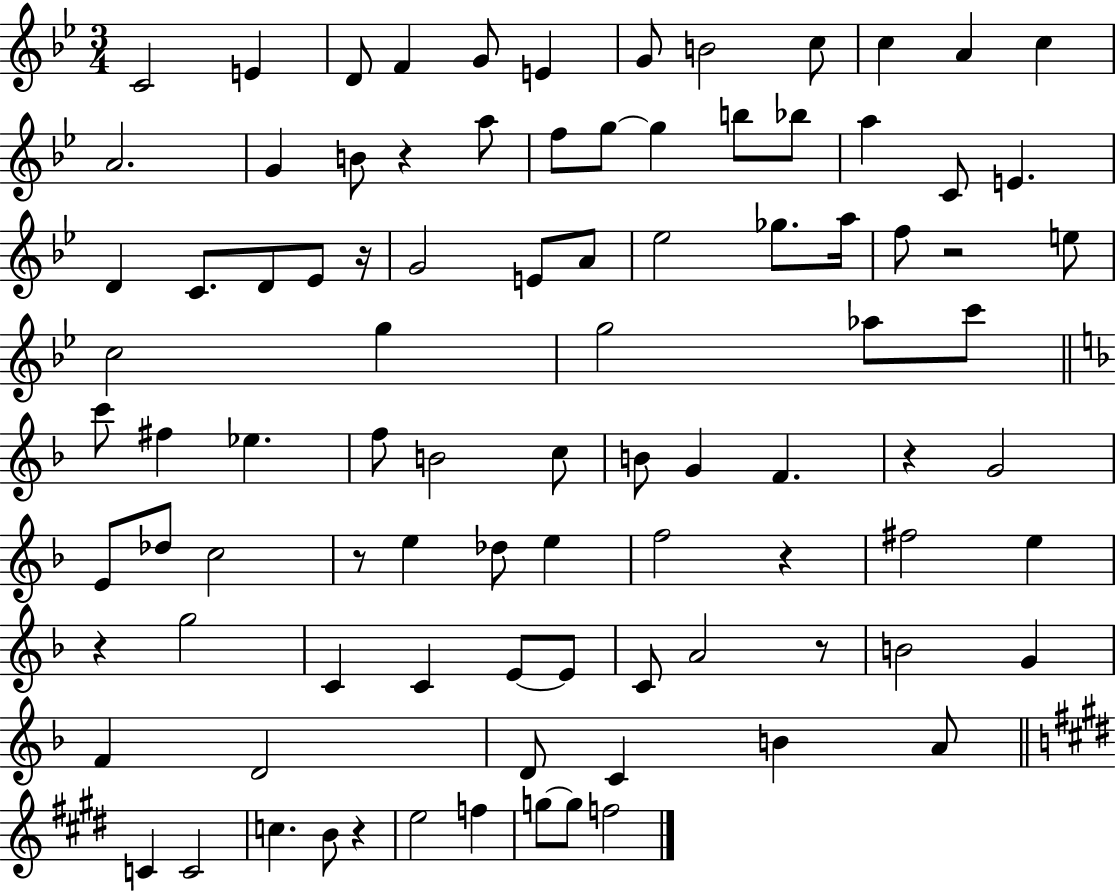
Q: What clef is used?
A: treble